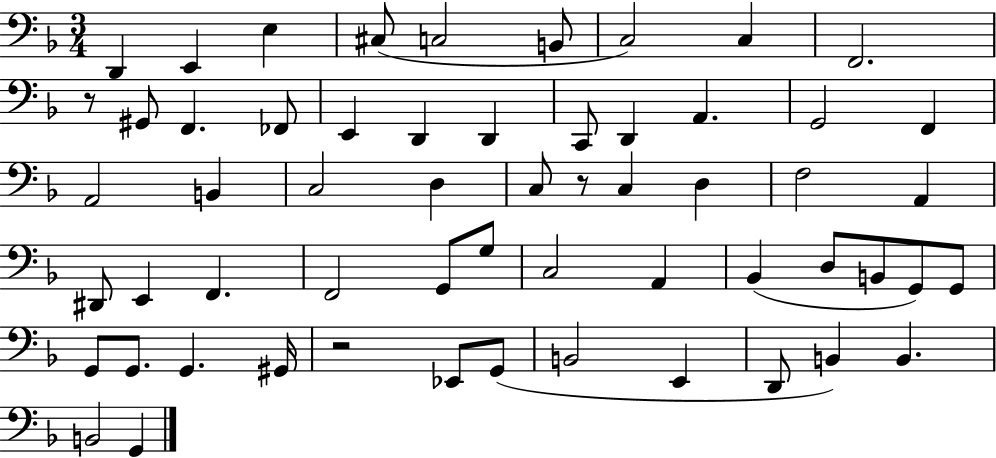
{
  \clef bass
  \numericTimeSignature
  \time 3/4
  \key f \major
  d,4 e,4 e4 | cis8( c2 b,8 | c2) c4 | f,2. | \break r8 gis,8 f,4. fes,8 | e,4 d,4 d,4 | c,8 d,4 a,4. | g,2 f,4 | \break a,2 b,4 | c2 d4 | c8 r8 c4 d4 | f2 a,4 | \break dis,8 e,4 f,4. | f,2 g,8 g8 | c2 a,4 | bes,4( d8 b,8 g,8) g,8 | \break g,8 g,8. g,4. gis,16 | r2 ees,8 g,8( | b,2 e,4 | d,8 b,4) b,4. | \break b,2 g,4 | \bar "|."
}